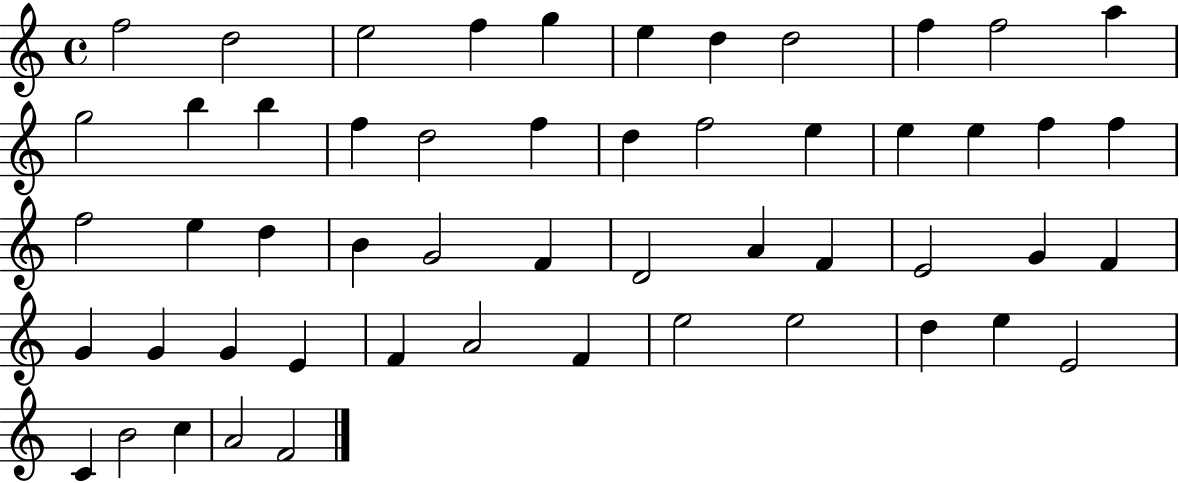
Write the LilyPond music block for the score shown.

{
  \clef treble
  \time 4/4
  \defaultTimeSignature
  \key c \major
  f''2 d''2 | e''2 f''4 g''4 | e''4 d''4 d''2 | f''4 f''2 a''4 | \break g''2 b''4 b''4 | f''4 d''2 f''4 | d''4 f''2 e''4 | e''4 e''4 f''4 f''4 | \break f''2 e''4 d''4 | b'4 g'2 f'4 | d'2 a'4 f'4 | e'2 g'4 f'4 | \break g'4 g'4 g'4 e'4 | f'4 a'2 f'4 | e''2 e''2 | d''4 e''4 e'2 | \break c'4 b'2 c''4 | a'2 f'2 | \bar "|."
}